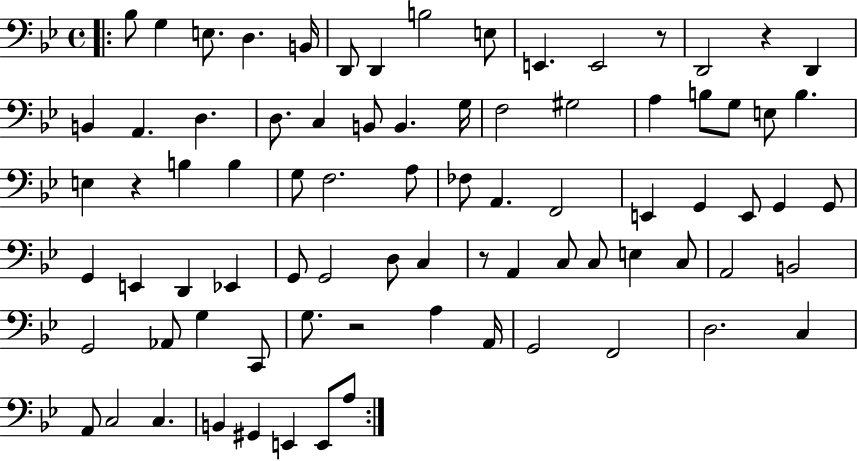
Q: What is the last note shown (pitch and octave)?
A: A3